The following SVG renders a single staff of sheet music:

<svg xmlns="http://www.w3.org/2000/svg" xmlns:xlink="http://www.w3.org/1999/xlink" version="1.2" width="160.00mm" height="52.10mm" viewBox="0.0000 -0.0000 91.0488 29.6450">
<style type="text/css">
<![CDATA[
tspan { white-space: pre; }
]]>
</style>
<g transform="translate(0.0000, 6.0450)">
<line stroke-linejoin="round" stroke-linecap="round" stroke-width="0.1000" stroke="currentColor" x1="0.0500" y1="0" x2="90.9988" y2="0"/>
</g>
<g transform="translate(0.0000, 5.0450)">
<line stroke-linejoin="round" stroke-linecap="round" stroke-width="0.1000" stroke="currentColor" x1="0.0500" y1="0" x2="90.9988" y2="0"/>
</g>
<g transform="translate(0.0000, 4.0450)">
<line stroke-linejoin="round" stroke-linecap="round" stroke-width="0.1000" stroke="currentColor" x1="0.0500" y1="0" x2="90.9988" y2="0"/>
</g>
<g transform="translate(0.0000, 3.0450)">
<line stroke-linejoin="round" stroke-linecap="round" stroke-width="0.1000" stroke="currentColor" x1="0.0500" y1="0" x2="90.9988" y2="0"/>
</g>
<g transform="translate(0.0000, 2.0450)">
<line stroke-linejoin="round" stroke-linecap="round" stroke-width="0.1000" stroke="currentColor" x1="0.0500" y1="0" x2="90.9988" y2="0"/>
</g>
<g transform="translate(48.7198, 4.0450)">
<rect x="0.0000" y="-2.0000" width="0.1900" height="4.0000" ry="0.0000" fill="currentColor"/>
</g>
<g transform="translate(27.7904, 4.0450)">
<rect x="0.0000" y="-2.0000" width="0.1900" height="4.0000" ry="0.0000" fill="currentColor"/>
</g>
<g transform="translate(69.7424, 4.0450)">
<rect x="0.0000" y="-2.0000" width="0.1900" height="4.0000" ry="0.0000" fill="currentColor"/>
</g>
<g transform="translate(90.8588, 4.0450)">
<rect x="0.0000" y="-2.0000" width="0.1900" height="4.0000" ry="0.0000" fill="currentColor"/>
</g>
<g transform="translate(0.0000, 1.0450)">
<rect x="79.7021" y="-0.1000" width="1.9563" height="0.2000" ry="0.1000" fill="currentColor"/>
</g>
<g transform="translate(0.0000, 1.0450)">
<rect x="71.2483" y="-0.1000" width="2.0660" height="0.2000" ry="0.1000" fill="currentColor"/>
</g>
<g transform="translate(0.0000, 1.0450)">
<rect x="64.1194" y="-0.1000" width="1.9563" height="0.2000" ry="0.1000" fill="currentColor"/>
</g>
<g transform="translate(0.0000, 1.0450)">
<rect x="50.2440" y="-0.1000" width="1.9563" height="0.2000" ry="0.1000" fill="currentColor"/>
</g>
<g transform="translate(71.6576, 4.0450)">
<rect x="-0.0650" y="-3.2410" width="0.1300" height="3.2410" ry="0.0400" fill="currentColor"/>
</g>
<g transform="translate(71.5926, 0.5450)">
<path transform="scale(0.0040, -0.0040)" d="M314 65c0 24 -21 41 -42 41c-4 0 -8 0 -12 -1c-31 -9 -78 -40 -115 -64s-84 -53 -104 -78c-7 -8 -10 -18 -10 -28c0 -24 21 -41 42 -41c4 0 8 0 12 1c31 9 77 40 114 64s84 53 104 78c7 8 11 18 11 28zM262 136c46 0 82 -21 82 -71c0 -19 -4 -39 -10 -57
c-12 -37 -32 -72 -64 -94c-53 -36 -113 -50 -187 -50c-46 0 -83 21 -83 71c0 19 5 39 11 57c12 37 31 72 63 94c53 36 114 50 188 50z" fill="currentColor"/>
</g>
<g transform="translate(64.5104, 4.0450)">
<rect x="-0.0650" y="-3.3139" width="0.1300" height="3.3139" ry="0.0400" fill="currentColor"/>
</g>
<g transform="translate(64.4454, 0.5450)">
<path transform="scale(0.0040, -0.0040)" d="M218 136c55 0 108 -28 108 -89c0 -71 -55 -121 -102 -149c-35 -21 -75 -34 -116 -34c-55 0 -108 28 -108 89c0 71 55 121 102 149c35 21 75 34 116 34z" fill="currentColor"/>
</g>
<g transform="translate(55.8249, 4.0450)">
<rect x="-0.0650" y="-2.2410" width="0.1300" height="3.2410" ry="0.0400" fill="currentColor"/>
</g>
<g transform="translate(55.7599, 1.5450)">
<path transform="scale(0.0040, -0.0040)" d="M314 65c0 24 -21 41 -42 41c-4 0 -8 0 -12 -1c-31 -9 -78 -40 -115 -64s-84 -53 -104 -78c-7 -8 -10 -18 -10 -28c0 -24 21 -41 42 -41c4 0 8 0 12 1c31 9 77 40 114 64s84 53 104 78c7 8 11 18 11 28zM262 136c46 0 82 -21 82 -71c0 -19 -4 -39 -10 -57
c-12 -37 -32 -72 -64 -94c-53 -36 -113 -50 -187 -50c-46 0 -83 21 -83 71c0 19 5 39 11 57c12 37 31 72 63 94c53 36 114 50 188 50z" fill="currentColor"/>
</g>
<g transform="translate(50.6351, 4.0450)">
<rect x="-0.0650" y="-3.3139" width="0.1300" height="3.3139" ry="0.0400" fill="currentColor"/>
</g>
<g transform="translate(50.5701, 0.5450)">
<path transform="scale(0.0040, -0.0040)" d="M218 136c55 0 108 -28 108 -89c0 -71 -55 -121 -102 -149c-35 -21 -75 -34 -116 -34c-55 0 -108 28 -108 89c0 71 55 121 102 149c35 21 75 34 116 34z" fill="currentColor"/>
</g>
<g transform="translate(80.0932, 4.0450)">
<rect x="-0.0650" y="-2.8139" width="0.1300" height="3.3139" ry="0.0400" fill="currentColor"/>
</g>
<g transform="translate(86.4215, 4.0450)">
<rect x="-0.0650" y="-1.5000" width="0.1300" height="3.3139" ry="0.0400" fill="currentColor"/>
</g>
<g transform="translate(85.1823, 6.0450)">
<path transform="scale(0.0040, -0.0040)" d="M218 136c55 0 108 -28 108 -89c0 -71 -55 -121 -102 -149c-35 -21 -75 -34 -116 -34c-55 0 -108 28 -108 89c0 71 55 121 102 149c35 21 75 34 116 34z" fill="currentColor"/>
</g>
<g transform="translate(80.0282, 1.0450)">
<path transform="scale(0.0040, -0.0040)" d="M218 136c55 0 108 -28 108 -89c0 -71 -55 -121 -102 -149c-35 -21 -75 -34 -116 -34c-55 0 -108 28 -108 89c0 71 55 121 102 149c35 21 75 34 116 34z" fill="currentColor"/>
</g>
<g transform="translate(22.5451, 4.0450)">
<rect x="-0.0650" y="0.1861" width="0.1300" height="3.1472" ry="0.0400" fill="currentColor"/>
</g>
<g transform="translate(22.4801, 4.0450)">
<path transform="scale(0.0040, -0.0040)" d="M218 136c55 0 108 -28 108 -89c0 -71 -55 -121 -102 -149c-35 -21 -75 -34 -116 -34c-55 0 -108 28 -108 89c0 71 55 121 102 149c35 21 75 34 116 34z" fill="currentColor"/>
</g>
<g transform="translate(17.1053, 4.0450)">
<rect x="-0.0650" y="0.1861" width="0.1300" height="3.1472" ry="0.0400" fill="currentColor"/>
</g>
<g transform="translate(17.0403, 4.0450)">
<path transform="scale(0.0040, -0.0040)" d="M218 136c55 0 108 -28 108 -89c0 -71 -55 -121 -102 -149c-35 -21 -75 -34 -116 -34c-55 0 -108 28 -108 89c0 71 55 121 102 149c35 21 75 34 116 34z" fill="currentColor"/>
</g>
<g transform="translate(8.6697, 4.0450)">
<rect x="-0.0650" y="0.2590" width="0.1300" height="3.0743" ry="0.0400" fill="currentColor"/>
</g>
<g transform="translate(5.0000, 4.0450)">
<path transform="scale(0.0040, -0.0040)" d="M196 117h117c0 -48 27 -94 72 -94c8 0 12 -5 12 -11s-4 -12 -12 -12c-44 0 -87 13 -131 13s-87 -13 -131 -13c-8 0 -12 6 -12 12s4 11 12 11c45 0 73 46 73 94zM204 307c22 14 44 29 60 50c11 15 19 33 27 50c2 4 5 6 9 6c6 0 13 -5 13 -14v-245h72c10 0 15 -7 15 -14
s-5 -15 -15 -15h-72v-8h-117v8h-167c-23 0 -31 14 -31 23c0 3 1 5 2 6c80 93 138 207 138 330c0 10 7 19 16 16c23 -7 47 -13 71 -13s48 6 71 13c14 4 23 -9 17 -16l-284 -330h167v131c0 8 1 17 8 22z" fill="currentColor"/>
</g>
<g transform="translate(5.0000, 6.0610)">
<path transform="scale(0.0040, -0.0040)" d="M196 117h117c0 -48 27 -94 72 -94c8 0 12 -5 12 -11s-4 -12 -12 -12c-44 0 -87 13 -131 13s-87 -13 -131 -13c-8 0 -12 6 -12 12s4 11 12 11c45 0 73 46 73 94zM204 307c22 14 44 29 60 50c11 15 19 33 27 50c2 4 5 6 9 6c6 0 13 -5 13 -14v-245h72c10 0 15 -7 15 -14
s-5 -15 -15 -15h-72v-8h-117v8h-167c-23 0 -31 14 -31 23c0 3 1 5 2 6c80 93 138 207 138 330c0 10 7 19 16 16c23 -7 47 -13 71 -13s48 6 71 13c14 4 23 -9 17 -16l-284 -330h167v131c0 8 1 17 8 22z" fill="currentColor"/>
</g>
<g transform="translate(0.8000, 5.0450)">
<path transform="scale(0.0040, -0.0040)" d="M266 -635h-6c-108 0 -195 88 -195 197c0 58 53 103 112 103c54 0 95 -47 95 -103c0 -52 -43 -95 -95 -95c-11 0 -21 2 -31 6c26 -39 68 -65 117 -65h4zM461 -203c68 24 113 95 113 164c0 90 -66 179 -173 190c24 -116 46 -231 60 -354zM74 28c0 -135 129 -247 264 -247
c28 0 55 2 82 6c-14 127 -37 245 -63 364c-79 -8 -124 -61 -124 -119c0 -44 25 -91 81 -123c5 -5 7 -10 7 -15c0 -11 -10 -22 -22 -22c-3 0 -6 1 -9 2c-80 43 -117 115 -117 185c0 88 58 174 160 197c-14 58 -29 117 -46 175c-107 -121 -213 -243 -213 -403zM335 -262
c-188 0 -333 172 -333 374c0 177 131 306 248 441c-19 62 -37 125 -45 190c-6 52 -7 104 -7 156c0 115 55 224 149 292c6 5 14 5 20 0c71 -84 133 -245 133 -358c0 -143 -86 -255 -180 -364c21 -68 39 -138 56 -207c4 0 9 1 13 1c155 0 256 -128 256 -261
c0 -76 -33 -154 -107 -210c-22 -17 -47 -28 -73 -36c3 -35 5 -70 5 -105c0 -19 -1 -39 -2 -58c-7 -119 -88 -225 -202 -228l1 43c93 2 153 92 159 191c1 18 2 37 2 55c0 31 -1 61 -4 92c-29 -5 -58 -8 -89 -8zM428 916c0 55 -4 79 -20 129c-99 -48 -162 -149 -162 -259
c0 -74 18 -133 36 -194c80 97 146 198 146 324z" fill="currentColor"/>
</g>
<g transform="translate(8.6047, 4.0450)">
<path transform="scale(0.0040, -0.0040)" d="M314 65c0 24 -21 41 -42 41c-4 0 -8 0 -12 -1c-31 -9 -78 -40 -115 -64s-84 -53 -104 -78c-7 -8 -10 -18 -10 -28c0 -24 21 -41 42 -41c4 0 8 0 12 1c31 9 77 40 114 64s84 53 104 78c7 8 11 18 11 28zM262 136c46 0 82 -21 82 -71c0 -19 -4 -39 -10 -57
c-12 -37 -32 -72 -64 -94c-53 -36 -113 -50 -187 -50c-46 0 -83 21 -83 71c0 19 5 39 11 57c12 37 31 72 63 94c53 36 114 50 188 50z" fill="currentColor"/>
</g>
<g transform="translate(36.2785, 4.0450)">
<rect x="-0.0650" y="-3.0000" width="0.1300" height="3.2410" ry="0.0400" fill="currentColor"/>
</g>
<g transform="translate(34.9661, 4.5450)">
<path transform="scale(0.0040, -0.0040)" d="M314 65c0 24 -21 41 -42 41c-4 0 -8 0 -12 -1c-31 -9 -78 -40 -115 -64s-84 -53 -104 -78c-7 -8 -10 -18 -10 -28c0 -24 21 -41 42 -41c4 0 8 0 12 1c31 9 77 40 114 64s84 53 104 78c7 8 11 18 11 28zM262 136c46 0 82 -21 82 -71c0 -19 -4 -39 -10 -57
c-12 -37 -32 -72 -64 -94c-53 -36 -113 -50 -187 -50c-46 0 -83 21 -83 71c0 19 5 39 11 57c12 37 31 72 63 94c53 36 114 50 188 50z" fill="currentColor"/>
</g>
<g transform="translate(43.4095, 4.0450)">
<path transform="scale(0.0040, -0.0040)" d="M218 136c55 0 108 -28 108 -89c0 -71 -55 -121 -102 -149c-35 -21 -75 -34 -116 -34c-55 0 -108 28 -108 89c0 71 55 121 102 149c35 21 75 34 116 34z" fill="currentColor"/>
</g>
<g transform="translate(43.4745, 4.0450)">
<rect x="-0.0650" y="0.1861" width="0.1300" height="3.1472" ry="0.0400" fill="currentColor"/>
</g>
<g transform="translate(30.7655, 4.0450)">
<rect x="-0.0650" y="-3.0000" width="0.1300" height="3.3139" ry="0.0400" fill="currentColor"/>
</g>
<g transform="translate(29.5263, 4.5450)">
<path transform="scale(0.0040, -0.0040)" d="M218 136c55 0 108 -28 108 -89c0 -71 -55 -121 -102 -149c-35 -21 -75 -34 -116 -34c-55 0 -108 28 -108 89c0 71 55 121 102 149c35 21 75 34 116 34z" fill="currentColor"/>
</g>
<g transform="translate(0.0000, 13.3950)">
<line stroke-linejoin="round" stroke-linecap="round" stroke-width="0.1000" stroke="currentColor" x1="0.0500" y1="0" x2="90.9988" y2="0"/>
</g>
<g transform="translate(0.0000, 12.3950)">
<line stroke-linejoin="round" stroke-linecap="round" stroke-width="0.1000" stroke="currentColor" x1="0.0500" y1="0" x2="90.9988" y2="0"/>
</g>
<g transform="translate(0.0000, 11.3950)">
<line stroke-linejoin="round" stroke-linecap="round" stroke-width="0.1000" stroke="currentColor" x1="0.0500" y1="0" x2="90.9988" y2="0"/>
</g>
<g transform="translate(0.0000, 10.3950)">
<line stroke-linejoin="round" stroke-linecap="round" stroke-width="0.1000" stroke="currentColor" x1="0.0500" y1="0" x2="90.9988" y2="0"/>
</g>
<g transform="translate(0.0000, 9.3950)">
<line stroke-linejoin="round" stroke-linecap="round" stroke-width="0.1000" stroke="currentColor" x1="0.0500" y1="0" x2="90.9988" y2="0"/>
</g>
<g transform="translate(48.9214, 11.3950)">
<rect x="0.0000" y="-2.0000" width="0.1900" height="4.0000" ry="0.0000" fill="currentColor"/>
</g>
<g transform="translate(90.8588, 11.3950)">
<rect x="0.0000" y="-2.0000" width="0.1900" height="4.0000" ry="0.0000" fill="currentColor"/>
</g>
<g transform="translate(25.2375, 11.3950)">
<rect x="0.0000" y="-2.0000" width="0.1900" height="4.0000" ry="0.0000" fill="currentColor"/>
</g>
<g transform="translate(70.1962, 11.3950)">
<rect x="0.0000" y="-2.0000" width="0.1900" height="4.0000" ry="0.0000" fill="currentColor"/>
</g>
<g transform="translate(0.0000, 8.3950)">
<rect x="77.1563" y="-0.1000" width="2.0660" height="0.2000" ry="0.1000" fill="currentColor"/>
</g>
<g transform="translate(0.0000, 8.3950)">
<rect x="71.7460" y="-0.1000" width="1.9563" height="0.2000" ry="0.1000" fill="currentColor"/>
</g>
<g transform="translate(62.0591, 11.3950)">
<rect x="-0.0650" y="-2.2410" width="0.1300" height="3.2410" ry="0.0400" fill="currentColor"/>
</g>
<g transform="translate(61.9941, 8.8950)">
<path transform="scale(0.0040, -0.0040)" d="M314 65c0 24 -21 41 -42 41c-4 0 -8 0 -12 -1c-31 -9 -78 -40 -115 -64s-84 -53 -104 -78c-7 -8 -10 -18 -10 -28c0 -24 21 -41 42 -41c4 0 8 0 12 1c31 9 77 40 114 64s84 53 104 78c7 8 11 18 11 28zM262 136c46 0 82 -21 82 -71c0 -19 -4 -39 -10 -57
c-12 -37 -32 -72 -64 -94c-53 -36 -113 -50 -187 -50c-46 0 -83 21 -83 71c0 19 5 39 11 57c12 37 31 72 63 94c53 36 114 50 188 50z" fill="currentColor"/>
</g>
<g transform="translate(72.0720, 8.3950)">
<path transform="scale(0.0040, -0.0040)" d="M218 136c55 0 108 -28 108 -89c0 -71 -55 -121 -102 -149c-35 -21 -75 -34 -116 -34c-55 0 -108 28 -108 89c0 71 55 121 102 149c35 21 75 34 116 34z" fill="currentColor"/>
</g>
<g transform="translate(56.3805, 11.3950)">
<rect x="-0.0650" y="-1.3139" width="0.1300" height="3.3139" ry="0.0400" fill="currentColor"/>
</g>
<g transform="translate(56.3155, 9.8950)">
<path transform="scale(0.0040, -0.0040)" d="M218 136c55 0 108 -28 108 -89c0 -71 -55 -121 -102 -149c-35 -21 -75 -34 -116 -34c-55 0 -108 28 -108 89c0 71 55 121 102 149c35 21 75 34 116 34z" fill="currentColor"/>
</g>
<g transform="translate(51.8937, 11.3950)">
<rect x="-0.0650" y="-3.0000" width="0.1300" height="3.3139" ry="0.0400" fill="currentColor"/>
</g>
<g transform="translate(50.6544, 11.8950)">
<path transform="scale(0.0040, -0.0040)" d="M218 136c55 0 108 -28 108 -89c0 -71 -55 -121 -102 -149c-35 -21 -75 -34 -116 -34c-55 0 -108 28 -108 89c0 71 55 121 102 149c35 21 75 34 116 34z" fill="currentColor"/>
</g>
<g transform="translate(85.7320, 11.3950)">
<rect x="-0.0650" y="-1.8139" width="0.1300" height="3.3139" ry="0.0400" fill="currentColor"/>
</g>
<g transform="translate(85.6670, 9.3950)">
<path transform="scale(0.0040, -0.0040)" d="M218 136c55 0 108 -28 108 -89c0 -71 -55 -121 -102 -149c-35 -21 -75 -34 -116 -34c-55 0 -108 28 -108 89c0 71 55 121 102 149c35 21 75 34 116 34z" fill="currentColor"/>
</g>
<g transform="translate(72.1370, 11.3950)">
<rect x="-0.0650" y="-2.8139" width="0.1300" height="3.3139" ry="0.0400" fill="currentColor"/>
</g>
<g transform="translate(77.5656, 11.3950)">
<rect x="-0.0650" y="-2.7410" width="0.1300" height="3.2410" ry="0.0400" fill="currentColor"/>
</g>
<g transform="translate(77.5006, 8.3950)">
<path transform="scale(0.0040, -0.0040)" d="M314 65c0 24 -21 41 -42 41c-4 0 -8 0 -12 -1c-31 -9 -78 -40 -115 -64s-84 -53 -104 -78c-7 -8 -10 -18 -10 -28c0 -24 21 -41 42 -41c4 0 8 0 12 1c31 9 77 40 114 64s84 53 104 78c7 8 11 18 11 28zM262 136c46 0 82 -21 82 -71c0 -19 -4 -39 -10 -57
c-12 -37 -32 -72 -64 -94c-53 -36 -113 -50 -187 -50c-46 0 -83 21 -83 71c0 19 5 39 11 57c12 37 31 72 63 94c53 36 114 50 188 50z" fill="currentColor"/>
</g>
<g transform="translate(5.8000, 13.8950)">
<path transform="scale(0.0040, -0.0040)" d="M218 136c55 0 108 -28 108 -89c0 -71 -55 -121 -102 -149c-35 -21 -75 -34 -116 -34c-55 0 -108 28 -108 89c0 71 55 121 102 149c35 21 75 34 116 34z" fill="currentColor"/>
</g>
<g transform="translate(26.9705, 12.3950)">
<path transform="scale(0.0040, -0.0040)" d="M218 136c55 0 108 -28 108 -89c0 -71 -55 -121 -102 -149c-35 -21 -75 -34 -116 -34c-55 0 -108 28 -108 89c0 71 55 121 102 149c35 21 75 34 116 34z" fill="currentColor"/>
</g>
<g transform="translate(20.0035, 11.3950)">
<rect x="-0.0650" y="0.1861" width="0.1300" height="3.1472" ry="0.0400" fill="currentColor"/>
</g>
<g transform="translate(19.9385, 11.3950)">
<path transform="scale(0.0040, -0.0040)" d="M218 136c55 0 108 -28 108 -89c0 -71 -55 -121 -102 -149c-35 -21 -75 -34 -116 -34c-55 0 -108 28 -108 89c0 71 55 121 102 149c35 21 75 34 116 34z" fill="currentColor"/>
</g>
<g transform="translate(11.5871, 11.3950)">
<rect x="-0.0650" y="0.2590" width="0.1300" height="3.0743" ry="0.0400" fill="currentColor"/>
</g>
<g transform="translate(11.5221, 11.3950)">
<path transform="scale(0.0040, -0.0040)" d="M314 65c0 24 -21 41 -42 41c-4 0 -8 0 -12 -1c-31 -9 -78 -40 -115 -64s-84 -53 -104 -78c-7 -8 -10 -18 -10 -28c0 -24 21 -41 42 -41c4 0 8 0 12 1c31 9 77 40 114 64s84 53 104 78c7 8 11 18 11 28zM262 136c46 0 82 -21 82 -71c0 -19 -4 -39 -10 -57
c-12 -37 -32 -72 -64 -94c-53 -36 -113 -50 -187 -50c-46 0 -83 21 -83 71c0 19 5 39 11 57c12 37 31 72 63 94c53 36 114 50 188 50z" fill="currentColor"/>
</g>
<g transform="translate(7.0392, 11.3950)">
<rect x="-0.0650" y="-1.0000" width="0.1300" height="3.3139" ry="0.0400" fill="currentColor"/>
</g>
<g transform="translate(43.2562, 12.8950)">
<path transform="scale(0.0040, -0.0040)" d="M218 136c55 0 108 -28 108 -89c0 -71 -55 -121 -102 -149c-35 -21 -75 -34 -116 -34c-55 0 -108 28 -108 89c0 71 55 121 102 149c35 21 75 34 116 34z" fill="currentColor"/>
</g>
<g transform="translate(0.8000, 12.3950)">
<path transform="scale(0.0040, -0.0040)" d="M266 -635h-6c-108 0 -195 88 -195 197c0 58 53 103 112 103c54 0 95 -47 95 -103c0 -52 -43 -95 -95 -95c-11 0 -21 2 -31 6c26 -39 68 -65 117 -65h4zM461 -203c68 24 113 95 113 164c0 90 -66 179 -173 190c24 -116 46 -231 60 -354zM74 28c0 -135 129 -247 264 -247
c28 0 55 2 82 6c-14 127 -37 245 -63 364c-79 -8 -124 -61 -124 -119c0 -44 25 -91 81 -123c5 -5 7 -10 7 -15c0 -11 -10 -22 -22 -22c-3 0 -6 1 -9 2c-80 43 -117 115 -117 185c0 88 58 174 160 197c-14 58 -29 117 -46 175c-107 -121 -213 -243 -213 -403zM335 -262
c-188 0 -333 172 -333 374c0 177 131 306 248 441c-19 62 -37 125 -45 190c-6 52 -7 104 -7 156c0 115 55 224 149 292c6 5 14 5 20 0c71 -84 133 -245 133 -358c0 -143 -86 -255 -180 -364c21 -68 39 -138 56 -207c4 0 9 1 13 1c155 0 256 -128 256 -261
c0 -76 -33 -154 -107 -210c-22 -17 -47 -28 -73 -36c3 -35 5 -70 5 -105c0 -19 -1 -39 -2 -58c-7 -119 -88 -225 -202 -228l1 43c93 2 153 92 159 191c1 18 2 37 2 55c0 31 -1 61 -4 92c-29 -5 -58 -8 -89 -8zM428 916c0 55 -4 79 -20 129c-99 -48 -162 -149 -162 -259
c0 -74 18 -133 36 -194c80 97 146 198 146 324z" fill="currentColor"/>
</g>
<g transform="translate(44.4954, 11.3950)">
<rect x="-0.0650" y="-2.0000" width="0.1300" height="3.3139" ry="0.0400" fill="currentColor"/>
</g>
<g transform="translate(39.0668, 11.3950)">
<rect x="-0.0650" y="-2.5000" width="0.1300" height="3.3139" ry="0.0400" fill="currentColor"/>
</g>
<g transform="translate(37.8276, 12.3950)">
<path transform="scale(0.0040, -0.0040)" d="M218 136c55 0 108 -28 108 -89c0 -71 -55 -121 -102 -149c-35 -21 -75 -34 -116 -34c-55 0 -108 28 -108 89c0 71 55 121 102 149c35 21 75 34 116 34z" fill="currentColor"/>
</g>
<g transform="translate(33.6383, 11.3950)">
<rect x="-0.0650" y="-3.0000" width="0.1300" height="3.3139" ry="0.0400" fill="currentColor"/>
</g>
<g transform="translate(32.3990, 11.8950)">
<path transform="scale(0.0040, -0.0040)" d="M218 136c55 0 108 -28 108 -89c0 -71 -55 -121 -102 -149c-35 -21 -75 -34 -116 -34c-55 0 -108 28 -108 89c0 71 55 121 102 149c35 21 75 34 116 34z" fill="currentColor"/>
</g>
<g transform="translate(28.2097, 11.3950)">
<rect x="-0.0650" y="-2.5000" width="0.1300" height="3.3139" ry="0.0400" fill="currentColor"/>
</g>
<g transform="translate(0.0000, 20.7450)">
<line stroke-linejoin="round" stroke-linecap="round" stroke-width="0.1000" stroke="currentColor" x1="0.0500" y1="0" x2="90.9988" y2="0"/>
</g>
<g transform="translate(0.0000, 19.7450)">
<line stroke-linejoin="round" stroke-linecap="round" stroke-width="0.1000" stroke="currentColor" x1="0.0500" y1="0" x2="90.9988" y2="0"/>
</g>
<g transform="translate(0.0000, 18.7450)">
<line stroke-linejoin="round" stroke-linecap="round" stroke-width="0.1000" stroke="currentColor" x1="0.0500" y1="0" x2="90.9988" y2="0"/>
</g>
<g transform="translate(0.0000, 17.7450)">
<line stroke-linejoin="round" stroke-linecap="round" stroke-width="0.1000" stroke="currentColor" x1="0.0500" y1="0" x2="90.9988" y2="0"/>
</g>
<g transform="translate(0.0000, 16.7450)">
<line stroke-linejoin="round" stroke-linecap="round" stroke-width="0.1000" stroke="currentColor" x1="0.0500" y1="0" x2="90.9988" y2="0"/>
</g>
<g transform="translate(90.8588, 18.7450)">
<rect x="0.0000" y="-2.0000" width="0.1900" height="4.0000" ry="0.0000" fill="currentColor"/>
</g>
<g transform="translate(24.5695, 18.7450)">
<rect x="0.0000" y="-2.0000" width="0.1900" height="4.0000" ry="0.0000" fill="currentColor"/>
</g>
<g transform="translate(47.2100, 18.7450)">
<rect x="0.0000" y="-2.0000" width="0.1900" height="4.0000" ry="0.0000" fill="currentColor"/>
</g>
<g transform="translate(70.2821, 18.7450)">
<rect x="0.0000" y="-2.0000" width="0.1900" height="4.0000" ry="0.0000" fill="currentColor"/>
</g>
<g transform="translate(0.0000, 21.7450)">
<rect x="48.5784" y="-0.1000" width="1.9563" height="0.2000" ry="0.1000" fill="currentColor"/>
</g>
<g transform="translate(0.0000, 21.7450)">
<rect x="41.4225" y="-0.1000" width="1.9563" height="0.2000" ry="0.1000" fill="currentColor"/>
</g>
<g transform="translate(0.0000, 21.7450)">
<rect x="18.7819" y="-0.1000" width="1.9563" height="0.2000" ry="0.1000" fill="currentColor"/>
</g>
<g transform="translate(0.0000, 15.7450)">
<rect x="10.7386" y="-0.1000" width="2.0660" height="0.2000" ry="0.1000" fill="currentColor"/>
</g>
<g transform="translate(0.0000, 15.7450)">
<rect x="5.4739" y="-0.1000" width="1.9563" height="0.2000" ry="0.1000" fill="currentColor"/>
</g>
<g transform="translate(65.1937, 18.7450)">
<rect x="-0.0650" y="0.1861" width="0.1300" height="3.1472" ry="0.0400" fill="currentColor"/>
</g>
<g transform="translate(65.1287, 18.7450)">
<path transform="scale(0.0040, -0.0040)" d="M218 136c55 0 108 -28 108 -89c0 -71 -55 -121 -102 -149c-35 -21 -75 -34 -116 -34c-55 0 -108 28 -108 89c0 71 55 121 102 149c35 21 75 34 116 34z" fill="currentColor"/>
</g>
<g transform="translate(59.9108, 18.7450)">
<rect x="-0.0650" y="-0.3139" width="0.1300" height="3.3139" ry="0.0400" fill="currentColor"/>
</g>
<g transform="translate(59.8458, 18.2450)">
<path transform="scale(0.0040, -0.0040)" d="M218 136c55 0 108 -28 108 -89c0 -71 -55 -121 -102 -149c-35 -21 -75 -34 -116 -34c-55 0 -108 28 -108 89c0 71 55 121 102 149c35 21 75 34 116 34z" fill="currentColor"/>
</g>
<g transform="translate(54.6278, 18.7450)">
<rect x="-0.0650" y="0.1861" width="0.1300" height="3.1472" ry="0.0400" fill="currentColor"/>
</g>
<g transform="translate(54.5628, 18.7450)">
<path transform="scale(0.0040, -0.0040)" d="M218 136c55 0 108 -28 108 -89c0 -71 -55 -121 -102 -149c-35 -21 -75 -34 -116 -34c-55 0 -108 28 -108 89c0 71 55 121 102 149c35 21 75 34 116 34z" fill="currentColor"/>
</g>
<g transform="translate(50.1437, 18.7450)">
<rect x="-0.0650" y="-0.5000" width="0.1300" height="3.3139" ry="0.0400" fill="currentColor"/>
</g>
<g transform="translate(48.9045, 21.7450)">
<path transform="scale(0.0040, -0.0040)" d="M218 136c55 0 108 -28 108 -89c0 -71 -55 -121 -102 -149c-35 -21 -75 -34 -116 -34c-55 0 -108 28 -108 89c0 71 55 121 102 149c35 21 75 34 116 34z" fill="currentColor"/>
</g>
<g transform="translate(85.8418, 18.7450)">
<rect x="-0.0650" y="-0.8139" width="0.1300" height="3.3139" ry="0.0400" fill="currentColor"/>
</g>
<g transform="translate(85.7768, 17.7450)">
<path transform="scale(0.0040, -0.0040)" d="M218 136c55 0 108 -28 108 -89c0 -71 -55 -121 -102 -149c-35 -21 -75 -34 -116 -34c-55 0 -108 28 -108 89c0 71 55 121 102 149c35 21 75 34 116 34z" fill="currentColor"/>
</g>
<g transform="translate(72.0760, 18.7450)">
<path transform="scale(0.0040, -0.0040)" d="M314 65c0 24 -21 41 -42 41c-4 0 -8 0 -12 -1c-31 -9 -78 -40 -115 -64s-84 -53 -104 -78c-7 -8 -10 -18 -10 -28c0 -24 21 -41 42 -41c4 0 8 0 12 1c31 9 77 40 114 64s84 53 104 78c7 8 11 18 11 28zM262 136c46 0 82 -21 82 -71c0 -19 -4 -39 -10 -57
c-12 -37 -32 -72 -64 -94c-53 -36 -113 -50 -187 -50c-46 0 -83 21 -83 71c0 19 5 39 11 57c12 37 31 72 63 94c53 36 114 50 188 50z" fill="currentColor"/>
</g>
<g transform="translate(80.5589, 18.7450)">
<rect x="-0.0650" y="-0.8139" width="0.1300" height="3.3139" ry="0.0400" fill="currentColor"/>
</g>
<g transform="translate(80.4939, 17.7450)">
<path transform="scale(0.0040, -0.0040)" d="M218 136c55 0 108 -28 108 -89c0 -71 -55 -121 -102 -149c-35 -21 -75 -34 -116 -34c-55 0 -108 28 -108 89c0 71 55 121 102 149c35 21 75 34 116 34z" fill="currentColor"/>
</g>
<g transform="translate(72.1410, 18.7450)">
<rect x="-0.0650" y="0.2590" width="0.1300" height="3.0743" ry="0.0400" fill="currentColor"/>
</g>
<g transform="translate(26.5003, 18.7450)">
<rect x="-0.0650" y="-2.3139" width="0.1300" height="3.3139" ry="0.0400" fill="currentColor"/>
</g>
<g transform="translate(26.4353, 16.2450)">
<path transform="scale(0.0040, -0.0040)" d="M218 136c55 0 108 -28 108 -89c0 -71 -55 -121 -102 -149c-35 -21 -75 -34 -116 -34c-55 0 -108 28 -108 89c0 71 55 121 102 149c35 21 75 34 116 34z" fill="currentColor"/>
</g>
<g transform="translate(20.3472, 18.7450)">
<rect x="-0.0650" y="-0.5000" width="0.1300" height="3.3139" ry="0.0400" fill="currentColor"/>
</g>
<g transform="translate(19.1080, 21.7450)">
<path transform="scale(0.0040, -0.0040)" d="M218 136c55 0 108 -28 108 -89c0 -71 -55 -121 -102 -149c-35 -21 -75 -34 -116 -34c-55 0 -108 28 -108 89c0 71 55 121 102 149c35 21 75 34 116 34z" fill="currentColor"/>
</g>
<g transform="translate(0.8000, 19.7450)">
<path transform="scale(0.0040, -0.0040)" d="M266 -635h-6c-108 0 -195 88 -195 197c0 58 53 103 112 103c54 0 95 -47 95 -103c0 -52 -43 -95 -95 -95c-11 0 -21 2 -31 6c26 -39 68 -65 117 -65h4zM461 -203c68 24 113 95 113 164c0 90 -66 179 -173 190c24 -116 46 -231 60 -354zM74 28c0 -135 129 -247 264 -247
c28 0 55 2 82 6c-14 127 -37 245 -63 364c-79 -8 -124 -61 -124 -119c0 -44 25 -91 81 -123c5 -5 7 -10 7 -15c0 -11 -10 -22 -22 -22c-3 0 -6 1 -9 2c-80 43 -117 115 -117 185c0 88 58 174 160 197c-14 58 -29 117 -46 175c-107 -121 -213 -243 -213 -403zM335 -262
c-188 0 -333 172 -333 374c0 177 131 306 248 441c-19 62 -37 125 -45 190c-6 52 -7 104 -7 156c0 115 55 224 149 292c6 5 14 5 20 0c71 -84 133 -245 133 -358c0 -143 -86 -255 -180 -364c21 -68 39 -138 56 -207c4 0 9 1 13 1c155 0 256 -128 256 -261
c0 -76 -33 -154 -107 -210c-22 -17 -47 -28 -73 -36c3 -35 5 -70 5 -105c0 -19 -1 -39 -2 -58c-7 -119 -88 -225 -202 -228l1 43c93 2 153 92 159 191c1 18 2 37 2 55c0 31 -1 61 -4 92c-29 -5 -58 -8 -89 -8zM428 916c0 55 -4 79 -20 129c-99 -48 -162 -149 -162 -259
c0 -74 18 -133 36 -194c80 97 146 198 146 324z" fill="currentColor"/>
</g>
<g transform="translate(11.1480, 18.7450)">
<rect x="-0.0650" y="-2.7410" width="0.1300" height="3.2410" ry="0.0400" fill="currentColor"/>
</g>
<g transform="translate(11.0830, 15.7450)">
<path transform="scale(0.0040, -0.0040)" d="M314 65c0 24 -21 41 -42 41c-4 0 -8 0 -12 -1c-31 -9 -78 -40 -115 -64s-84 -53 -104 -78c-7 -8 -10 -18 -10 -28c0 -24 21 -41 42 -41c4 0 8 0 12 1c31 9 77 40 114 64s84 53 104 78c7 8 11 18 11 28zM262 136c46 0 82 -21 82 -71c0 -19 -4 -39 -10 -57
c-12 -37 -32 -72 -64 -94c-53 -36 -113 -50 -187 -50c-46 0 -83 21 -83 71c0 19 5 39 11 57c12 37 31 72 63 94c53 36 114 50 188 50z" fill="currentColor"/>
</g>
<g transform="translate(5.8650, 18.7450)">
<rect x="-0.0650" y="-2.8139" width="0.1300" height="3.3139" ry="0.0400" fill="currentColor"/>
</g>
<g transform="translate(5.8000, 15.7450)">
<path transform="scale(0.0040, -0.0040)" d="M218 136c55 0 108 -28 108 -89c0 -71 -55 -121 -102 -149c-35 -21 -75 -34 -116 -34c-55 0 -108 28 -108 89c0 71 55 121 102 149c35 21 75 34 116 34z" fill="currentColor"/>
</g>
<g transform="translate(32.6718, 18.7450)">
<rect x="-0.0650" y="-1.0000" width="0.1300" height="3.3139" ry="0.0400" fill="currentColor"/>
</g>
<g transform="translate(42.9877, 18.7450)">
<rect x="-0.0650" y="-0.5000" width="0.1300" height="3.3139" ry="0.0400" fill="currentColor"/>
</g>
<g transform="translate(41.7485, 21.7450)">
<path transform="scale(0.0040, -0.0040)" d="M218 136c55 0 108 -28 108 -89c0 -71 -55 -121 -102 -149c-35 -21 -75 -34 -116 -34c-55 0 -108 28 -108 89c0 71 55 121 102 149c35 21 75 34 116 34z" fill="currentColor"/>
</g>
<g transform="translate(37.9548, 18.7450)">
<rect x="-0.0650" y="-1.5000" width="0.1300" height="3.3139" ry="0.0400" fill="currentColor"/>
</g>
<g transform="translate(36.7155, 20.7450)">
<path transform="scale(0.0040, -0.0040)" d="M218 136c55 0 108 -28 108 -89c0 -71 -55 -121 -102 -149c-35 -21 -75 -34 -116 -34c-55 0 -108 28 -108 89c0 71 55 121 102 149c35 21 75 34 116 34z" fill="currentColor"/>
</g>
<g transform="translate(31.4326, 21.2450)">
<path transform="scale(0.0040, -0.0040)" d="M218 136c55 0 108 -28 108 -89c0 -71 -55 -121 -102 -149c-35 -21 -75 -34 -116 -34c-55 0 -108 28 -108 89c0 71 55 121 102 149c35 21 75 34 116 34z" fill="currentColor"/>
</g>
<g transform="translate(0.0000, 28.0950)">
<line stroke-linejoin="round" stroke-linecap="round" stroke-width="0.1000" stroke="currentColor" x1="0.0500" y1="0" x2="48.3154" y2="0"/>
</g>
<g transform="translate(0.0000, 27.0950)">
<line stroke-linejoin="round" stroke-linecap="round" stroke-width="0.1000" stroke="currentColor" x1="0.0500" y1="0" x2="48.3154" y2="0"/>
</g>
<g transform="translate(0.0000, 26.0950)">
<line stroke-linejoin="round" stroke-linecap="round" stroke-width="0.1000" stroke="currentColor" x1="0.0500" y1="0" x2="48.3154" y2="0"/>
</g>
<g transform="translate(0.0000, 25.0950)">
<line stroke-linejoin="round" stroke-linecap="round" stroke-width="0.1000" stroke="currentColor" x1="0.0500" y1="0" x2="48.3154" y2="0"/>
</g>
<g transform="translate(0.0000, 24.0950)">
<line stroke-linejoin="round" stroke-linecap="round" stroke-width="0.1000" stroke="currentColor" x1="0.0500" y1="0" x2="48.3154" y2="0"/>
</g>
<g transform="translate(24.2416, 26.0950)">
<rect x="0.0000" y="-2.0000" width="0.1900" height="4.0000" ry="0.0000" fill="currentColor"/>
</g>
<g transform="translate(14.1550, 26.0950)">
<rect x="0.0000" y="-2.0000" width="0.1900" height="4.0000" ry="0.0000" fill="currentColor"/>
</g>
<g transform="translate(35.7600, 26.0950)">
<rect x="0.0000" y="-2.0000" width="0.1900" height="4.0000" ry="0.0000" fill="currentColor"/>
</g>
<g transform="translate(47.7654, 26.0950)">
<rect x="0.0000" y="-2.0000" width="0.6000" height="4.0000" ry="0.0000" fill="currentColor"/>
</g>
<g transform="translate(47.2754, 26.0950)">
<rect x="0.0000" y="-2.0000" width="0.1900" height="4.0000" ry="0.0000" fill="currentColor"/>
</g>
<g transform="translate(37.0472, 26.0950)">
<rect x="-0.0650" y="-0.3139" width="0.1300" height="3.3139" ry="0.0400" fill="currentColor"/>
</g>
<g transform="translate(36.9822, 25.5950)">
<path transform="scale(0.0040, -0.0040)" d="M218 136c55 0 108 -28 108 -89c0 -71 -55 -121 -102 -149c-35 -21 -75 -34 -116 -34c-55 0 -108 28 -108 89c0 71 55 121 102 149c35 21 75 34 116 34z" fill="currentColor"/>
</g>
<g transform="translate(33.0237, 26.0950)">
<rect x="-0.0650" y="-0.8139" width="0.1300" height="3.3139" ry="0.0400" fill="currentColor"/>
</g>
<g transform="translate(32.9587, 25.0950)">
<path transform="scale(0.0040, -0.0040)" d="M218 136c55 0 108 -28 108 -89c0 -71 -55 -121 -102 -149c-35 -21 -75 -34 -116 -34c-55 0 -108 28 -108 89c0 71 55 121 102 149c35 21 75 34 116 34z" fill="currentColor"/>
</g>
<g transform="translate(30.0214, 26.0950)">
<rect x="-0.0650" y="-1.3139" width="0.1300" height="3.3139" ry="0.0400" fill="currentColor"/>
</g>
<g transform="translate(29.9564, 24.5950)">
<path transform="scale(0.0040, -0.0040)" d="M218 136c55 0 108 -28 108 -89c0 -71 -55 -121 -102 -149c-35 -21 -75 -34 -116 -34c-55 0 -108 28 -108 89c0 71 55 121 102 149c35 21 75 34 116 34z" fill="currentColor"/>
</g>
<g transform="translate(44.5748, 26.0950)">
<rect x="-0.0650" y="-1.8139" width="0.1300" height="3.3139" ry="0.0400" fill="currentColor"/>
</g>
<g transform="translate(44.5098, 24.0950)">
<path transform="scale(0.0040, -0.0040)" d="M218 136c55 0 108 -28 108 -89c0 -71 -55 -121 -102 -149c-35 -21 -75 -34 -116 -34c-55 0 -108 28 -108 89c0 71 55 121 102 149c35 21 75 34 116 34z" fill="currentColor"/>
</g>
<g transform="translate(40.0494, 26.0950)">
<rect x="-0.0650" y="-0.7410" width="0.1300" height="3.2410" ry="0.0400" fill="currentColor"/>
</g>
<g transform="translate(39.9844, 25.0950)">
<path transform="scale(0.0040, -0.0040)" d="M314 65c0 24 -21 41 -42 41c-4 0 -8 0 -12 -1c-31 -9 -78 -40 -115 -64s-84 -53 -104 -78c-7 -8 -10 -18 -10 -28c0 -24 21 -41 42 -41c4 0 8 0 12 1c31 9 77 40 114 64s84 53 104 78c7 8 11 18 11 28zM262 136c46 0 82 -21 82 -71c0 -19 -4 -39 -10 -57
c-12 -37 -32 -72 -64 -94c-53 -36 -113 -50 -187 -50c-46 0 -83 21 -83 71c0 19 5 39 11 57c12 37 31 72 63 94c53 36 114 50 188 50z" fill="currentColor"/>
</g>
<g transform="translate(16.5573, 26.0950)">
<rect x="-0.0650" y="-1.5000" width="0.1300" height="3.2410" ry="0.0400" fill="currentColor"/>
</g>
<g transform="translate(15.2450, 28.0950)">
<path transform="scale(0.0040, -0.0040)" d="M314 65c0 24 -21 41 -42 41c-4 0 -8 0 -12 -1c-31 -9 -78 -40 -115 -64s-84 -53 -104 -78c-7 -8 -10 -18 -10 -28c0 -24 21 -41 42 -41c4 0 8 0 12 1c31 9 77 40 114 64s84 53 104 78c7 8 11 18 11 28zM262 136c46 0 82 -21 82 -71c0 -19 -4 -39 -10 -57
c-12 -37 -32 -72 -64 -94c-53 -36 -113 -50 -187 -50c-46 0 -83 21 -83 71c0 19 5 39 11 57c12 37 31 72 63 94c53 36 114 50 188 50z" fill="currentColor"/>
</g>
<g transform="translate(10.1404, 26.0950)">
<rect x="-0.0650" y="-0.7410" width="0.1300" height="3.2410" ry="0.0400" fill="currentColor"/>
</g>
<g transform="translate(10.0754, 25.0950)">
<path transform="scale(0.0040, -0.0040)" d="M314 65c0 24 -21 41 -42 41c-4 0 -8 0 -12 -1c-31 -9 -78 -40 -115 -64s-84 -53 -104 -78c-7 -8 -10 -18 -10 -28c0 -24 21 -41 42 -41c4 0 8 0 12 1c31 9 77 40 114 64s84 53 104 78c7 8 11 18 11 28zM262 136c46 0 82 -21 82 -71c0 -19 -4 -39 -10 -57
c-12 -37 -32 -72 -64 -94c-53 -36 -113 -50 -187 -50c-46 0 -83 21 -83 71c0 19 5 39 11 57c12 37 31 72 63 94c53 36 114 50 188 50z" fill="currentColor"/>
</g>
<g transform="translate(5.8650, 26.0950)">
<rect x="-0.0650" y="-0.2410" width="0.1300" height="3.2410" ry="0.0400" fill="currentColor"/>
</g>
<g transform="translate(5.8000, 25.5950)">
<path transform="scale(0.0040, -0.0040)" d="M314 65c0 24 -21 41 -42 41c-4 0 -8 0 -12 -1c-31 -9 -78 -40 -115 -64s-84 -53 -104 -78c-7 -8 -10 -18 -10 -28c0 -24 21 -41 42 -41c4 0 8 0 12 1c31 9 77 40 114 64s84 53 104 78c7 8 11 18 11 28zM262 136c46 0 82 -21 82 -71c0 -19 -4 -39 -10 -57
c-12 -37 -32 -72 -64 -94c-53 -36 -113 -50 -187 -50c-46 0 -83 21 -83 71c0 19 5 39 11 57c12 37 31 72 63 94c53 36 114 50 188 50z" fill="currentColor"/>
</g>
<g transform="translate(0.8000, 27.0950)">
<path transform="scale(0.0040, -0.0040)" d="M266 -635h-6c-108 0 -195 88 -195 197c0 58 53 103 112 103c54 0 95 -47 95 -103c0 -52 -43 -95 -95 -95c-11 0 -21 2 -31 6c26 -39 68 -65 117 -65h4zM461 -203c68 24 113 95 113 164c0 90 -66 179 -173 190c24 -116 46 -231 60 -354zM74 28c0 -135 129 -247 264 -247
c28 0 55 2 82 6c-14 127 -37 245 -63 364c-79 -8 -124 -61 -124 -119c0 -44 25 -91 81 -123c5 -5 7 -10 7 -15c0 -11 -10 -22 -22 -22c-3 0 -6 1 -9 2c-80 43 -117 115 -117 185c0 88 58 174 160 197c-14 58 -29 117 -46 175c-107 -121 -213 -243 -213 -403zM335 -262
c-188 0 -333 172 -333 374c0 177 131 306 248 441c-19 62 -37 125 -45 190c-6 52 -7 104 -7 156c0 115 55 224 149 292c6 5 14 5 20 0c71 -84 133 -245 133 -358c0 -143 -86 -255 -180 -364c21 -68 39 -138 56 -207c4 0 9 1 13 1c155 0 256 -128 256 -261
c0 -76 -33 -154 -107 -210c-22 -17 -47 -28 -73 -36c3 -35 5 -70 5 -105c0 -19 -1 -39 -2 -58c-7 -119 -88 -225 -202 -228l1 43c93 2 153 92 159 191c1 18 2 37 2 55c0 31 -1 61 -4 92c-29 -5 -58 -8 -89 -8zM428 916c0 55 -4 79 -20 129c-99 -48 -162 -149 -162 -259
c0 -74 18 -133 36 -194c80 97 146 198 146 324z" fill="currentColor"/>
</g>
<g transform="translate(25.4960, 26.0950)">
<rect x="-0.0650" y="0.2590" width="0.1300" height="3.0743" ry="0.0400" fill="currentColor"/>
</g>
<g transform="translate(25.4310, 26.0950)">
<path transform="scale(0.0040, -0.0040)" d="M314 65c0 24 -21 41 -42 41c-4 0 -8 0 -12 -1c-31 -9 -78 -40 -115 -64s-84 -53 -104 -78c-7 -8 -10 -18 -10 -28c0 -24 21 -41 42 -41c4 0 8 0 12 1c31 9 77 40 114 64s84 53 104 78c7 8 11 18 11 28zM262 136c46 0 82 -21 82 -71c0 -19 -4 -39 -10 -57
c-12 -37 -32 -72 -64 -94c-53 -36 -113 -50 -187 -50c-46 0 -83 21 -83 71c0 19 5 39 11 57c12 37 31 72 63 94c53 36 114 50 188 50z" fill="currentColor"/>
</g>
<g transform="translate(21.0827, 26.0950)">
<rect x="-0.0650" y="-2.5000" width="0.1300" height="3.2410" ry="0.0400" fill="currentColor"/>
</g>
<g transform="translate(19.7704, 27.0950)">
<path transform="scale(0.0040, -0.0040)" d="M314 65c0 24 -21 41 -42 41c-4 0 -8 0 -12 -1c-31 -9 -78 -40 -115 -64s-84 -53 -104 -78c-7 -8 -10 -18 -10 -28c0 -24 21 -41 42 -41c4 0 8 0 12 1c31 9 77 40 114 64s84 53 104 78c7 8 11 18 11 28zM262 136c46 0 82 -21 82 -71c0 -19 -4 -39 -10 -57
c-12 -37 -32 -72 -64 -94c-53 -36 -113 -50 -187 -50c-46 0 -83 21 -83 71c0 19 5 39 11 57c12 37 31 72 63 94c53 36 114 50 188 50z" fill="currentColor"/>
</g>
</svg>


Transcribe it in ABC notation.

X:1
T:
M:4/4
L:1/8
K:C
B4 B2 B2 | A2 A4 B2 | b2 g4 b2 | b4 a2 E2 |
D2 B4 B2 | G2 A2 G2 F2 | A2 e2 g4 | a2 a4 f2 |
a2 a4 C2 | g2 D2 E2 C2 | C2 B2 c2 B2 | B4 d2 d2 |
c4 d4 | E4 G4 | B4 e2 d2 | c2 d4 f2 |]